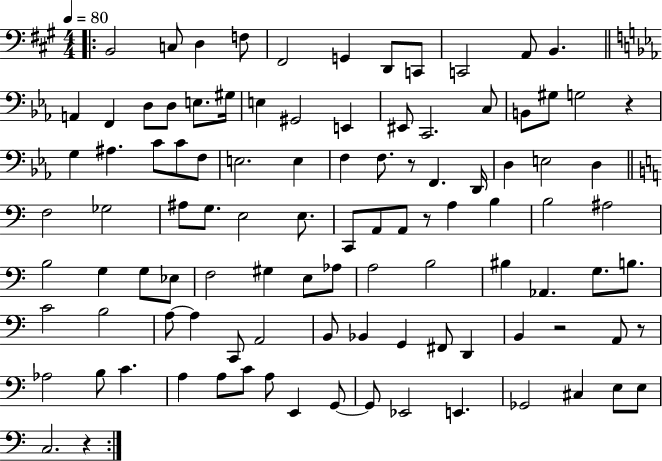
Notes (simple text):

B2/h C3/e D3/q F3/e F#2/h G2/q D2/e C2/e C2/h A2/e B2/q. A2/q F2/q D3/e D3/e E3/e. G#3/s E3/q G#2/h E2/q E#2/e C2/h. C3/e B2/e G#3/e G3/h R/q G3/q A#3/q. C4/e C4/e F3/e E3/h. E3/q F3/q F3/e. R/e F2/q. D2/s D3/q E3/h D3/q F3/h Gb3/h A#3/e G3/e. E3/h E3/e. C2/e A2/e A2/e R/e A3/q B3/q B3/h A#3/h B3/h G3/q G3/e Eb3/e F3/h G#3/q E3/e Ab3/e A3/h B3/h B#3/q Ab2/q. G3/e. B3/e. C4/h B3/h A3/e A3/q C2/e A2/h B2/e Bb2/q G2/q F#2/e D2/q B2/q R/h A2/e R/e Ab3/h B3/e C4/q. A3/q A3/e C4/e A3/e E2/q G2/e G2/e Eb2/h E2/q. Gb2/h C#3/q E3/e E3/e C3/h. R/q